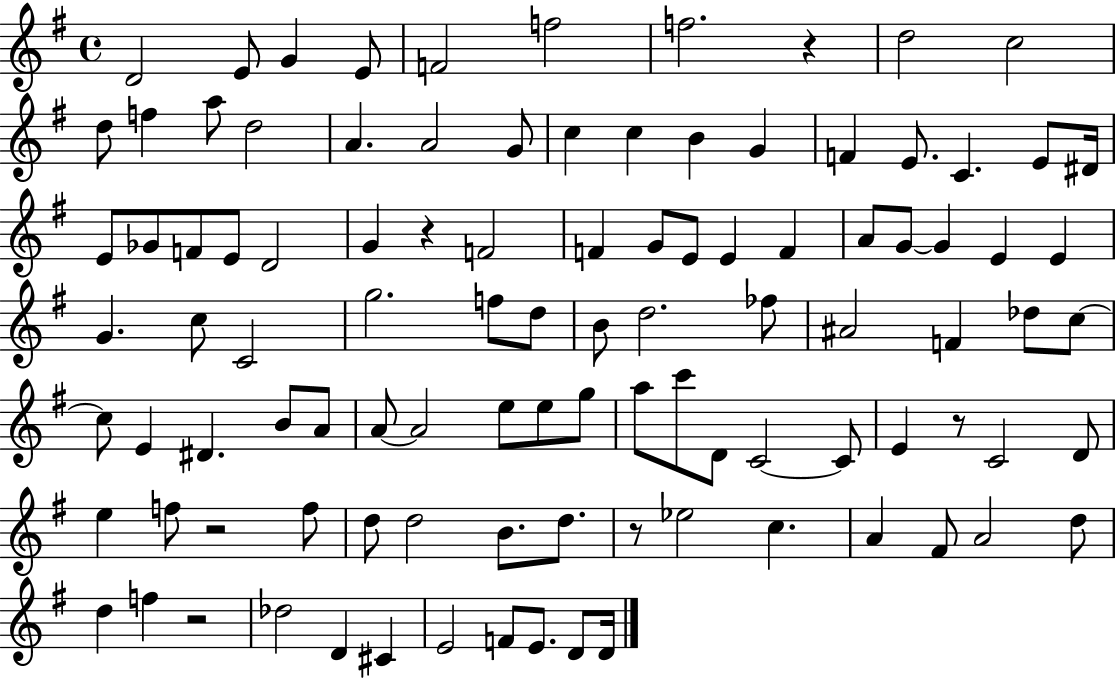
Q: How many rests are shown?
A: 6